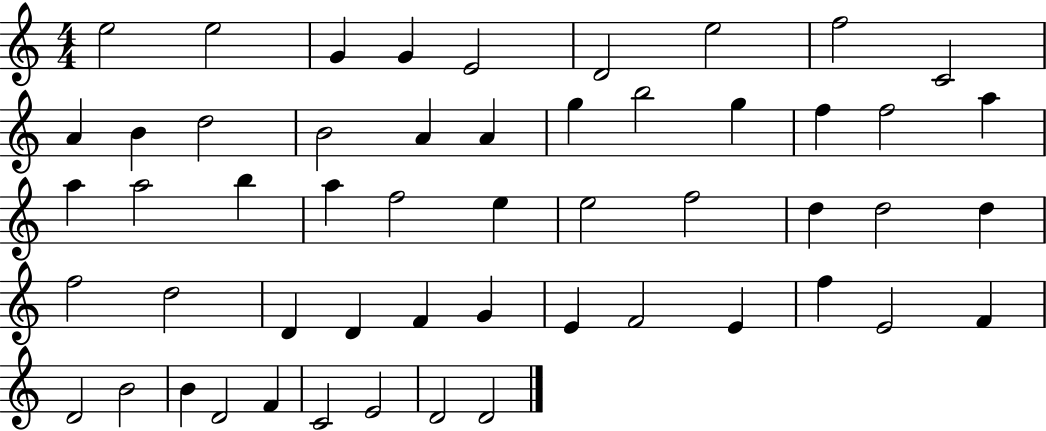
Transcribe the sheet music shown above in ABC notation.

X:1
T:
M:4/4
L:1/8
K:C
e4 e4 | G2 G2 E4 | D4 e4 | f4 C4 |
A2 B2 d4 | B4 A2 A2 | g2 b4 g2 | f2 f4 a2 |
a2 a4 b2 | a2 f4 e2 | e4 f4 | d2 d4 d2 |
f4 d4 | D2 D2 F2 G2 | E2 F4 E2 | f2 E4 F2 |
D4 B4 | B2 D4 F2 | C4 E4 | D4 D4 |]